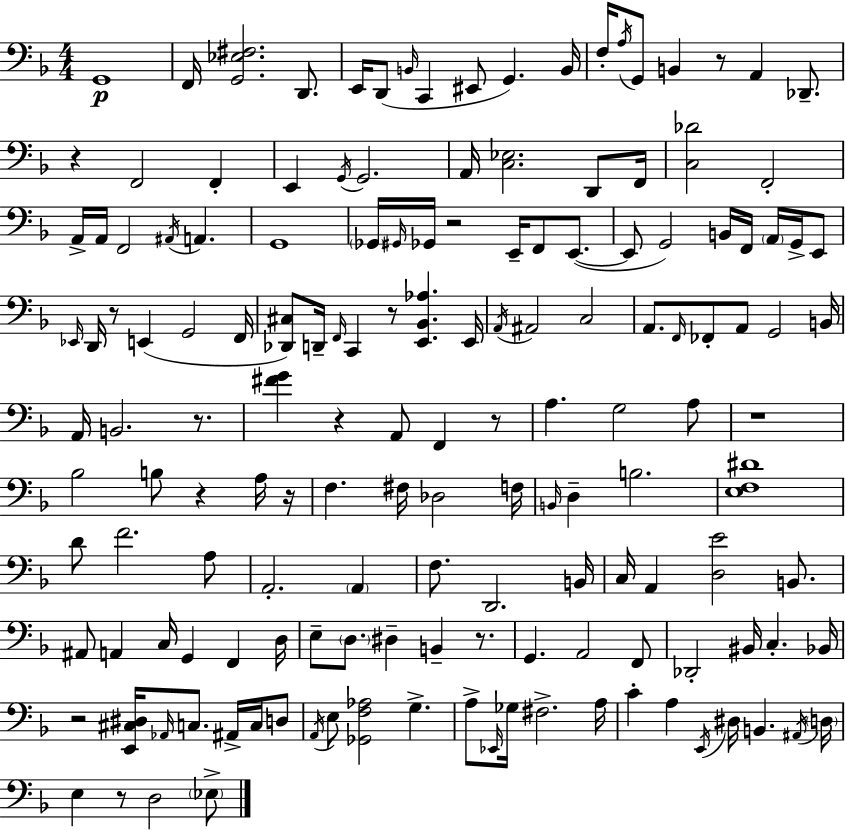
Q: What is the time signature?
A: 4/4